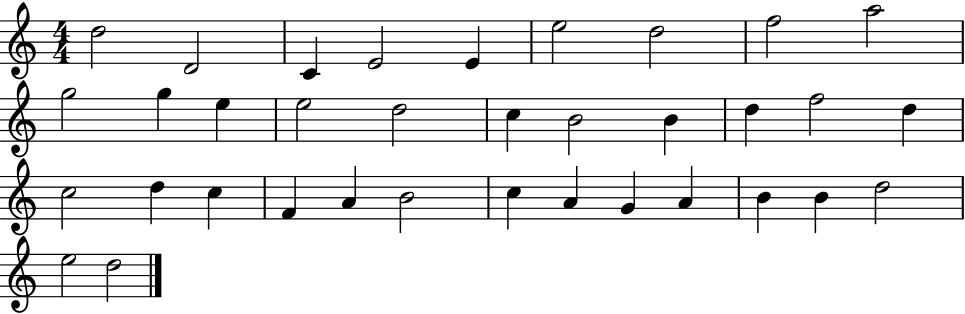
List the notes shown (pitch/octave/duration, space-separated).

D5/h D4/h C4/q E4/h E4/q E5/h D5/h F5/h A5/h G5/h G5/q E5/q E5/h D5/h C5/q B4/h B4/q D5/q F5/h D5/q C5/h D5/q C5/q F4/q A4/q B4/h C5/q A4/q G4/q A4/q B4/q B4/q D5/h E5/h D5/h